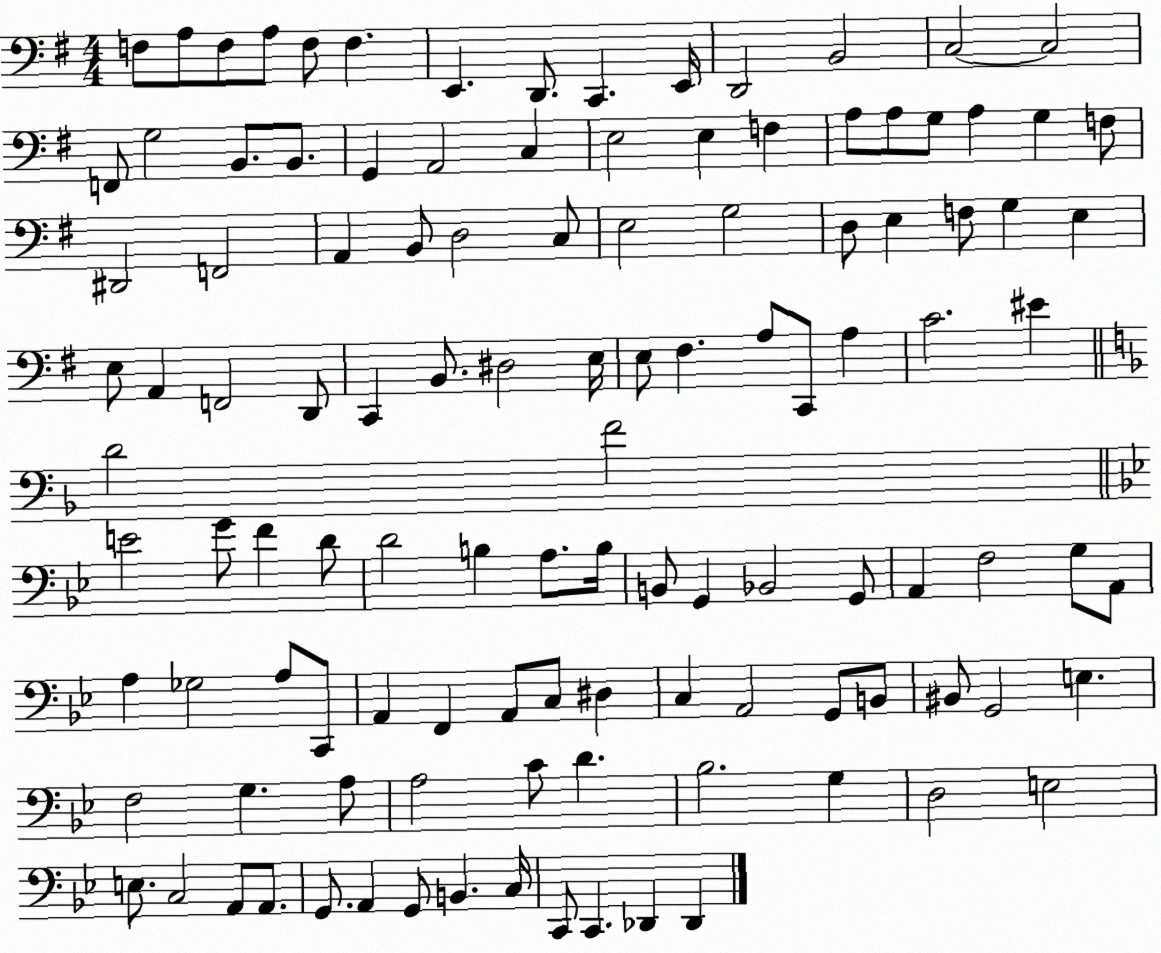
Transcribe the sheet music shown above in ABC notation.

X:1
T:
M:4/4
L:1/8
K:G clef=bass
=F, A, =F, A, =F, =F,3 | E,,3 D,,3/2 C,,3 E,,/2 | D,,4 B,,4 | C,4- C,4 |
=F,, G,4 B,,3/2 B,,3/2 | G,,2 A,,4 C,2 | E,4 E,2 =F,2 | A, A, G, A,2 G,2 =F, |
^D,,4 =F,,4 | A,,2 B,, D,4 C, | E,4 G,4 | D, E,2 =F, G,2 E,2 |
E, A,,2 =F,,4 D,, | C,,2 B,,3/2 ^D,4 E,/2 | E, F,3 A, C,, A,2 | C6 ^E2 ||
K:F clef=bass
D4 F4 ||
K:Bb clef=bass
=E4 G F2 D | D4 =B,2 A,3/2 =B,/2 | =B,, G,,2 _B,,4 G,, | A,,2 F,4 G, A,, |
A,2 _G,4 A, C,, | A,,2 F,,2 A,, C, ^D,2 | C,2 A,,4 G,, =B,, | ^B,, G,,4 =E,3 |
F,4 G,3 A, | A,4 C D3 | B,6 G,2 | D,4 =E,4 |
=E,3/2 C,4 A,, A,,3/2 | G,,3/2 A,,2 G,, =B,,3 C,/2 | C,, C,,3 _D,,2 _D,,2 |]